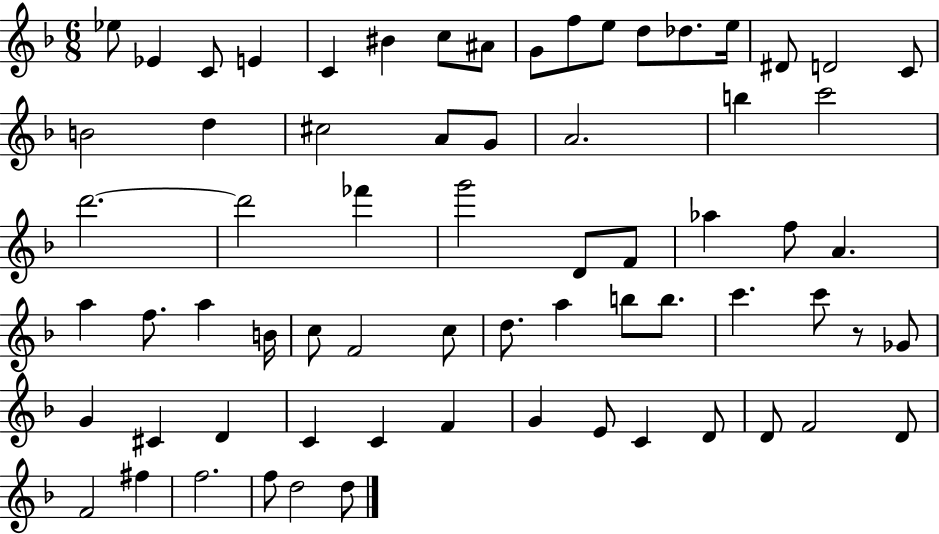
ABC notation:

X:1
T:
M:6/8
L:1/8
K:F
_e _E2 C =E2 | C2 ^B2 c ^A | G f e d _d3/2 e/2 | ^D =D4 C |
=B4 d2 | ^c4 A G | A6 | =b2 c'4 |
d'6- | d'4 _f'2 | g'4 D F | _a2 f =A3 |
a2 f3/2 a2 =B/2 | c F4 c | d3/2 a2 =b =b3/2 | c'3 c' z _G |
G2 ^C2 D2 | C2 C2 F2 | G2 E C2 D | D F4 D |
F4 ^f2 | f6 | f d4 d |]